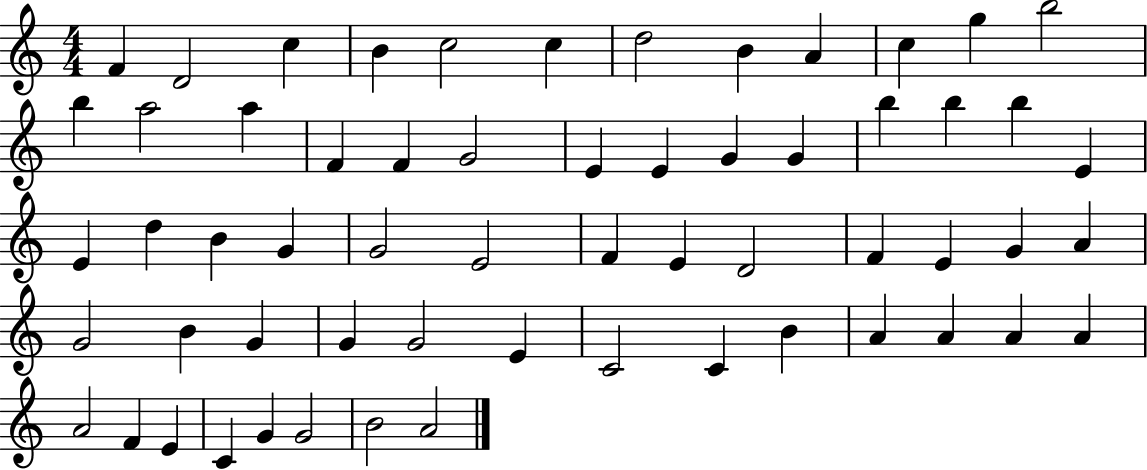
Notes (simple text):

F4/q D4/h C5/q B4/q C5/h C5/q D5/h B4/q A4/q C5/q G5/q B5/h B5/q A5/h A5/q F4/q F4/q G4/h E4/q E4/q G4/q G4/q B5/q B5/q B5/q E4/q E4/q D5/q B4/q G4/q G4/h E4/h F4/q E4/q D4/h F4/q E4/q G4/q A4/q G4/h B4/q G4/q G4/q G4/h E4/q C4/h C4/q B4/q A4/q A4/q A4/q A4/q A4/h F4/q E4/q C4/q G4/q G4/h B4/h A4/h